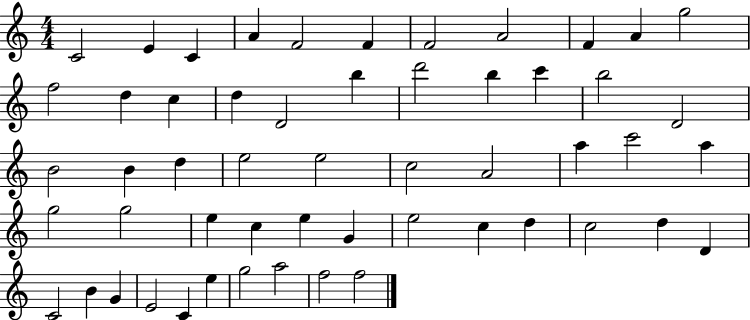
{
  \clef treble
  \numericTimeSignature
  \time 4/4
  \key c \major
  c'2 e'4 c'4 | a'4 f'2 f'4 | f'2 a'2 | f'4 a'4 g''2 | \break f''2 d''4 c''4 | d''4 d'2 b''4 | d'''2 b''4 c'''4 | b''2 d'2 | \break b'2 b'4 d''4 | e''2 e''2 | c''2 a'2 | a''4 c'''2 a''4 | \break g''2 g''2 | e''4 c''4 e''4 g'4 | e''2 c''4 d''4 | c''2 d''4 d'4 | \break c'2 b'4 g'4 | e'2 c'4 e''4 | g''2 a''2 | f''2 f''2 | \break \bar "|."
}